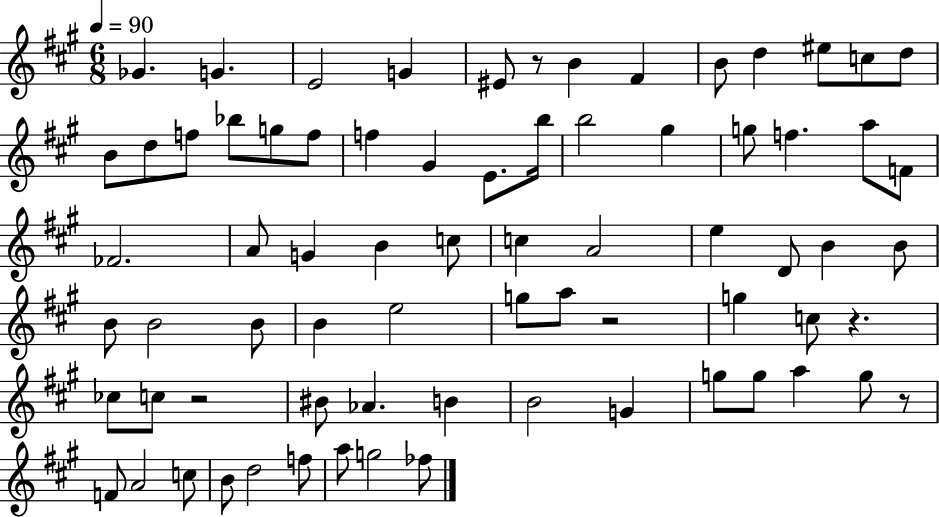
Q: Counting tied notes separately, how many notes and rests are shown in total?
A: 73